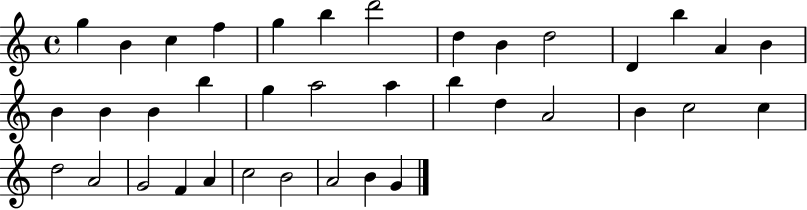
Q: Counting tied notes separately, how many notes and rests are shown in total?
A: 37